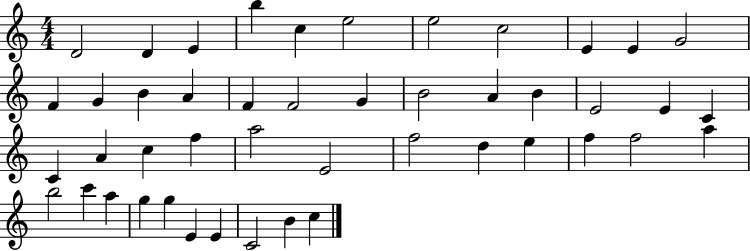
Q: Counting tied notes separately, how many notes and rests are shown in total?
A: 46